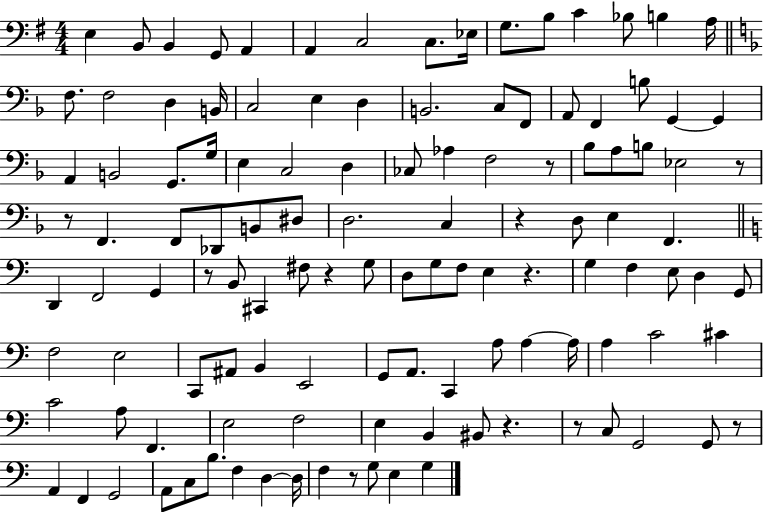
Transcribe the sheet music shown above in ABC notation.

X:1
T:
M:4/4
L:1/8
K:G clef=bass
E,2 B,, B,,2 G,, A,,2 | A,,2 C,4 C,3/2 _E,/2 | G,3/2 B, C2 _B, =B,2 A,/2 ||
K:F clef=bass
F,3/2 F,4 D,2 =B,,/2 | C,4 E,2 D,2 | =B,,6 C, F,, | A,, F,,2 =B, G,,2- G,,2 |
A,,2 =B,,4 G,,3/2 G,/2 | E,2 C,4 D,2 | _C, _A,2 F,4 z | B, A, =B, _E,4 z |
z F,,3 F,, _D,, =B,, ^D, | D,6 C,2 | z2 D, E,2 F,,3 ||
K:C clef=bass
D,,2 F,,4 G,,2 | z B,, ^C,,2 ^F, z2 G, | D, G, F, E,2 z3 | G,2 F,2 E, D,2 G,, |
F,4 E,4 | C,, ^A,, B,,2 E,,4 | G,, A,,3/2 C,,2 A, A,2- A,/2 | A,2 C4 ^C2 |
C4 A, F,,3 | E,4 F,4 | E,2 B,,2 ^B,, z3 | z C, G,,4 G,, z |
A,,2 F,,2 G,,4 | A,, C, B,3/2 F,2 D,2- D,/2 | F,2 z G, E,2 G,2 |]